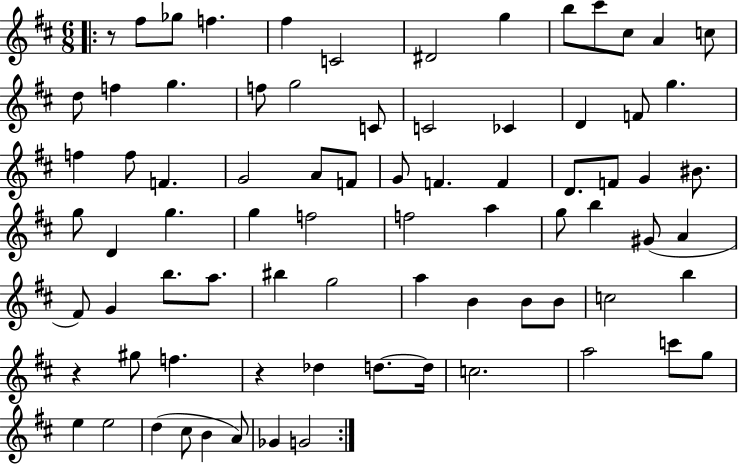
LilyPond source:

{
  \clef treble
  \numericTimeSignature
  \time 6/8
  \key d \major
  \repeat volta 2 { \bar ".|:" r8 fis''8 ges''8 f''4. | fis''4 c'2 | dis'2 g''4 | b''8 cis'''8 cis''8 a'4 c''8 | \break d''8 f''4 g''4. | f''8 g''2 c'8 | c'2 ces'4 | d'4 f'8 g''4. | \break f''4 f''8 f'4. | g'2 a'8 f'8 | g'8 f'4. f'4 | d'8. f'8 g'4 bis'8. | \break g''8 d'4 g''4. | g''4 f''2 | f''2 a''4 | g''8 b''4 gis'8( a'4 | \break fis'8) g'4 b''8. a''8. | bis''4 g''2 | a''4 b'4 b'8 b'8 | c''2 b''4 | \break r4 gis''8 f''4. | r4 des''4 d''8.~ d''16 | c''2. | a''2 c'''8 g''8 | \break e''4 e''2 | d''4( cis''8 b'4 a'8) | ges'4 g'2 | }
}